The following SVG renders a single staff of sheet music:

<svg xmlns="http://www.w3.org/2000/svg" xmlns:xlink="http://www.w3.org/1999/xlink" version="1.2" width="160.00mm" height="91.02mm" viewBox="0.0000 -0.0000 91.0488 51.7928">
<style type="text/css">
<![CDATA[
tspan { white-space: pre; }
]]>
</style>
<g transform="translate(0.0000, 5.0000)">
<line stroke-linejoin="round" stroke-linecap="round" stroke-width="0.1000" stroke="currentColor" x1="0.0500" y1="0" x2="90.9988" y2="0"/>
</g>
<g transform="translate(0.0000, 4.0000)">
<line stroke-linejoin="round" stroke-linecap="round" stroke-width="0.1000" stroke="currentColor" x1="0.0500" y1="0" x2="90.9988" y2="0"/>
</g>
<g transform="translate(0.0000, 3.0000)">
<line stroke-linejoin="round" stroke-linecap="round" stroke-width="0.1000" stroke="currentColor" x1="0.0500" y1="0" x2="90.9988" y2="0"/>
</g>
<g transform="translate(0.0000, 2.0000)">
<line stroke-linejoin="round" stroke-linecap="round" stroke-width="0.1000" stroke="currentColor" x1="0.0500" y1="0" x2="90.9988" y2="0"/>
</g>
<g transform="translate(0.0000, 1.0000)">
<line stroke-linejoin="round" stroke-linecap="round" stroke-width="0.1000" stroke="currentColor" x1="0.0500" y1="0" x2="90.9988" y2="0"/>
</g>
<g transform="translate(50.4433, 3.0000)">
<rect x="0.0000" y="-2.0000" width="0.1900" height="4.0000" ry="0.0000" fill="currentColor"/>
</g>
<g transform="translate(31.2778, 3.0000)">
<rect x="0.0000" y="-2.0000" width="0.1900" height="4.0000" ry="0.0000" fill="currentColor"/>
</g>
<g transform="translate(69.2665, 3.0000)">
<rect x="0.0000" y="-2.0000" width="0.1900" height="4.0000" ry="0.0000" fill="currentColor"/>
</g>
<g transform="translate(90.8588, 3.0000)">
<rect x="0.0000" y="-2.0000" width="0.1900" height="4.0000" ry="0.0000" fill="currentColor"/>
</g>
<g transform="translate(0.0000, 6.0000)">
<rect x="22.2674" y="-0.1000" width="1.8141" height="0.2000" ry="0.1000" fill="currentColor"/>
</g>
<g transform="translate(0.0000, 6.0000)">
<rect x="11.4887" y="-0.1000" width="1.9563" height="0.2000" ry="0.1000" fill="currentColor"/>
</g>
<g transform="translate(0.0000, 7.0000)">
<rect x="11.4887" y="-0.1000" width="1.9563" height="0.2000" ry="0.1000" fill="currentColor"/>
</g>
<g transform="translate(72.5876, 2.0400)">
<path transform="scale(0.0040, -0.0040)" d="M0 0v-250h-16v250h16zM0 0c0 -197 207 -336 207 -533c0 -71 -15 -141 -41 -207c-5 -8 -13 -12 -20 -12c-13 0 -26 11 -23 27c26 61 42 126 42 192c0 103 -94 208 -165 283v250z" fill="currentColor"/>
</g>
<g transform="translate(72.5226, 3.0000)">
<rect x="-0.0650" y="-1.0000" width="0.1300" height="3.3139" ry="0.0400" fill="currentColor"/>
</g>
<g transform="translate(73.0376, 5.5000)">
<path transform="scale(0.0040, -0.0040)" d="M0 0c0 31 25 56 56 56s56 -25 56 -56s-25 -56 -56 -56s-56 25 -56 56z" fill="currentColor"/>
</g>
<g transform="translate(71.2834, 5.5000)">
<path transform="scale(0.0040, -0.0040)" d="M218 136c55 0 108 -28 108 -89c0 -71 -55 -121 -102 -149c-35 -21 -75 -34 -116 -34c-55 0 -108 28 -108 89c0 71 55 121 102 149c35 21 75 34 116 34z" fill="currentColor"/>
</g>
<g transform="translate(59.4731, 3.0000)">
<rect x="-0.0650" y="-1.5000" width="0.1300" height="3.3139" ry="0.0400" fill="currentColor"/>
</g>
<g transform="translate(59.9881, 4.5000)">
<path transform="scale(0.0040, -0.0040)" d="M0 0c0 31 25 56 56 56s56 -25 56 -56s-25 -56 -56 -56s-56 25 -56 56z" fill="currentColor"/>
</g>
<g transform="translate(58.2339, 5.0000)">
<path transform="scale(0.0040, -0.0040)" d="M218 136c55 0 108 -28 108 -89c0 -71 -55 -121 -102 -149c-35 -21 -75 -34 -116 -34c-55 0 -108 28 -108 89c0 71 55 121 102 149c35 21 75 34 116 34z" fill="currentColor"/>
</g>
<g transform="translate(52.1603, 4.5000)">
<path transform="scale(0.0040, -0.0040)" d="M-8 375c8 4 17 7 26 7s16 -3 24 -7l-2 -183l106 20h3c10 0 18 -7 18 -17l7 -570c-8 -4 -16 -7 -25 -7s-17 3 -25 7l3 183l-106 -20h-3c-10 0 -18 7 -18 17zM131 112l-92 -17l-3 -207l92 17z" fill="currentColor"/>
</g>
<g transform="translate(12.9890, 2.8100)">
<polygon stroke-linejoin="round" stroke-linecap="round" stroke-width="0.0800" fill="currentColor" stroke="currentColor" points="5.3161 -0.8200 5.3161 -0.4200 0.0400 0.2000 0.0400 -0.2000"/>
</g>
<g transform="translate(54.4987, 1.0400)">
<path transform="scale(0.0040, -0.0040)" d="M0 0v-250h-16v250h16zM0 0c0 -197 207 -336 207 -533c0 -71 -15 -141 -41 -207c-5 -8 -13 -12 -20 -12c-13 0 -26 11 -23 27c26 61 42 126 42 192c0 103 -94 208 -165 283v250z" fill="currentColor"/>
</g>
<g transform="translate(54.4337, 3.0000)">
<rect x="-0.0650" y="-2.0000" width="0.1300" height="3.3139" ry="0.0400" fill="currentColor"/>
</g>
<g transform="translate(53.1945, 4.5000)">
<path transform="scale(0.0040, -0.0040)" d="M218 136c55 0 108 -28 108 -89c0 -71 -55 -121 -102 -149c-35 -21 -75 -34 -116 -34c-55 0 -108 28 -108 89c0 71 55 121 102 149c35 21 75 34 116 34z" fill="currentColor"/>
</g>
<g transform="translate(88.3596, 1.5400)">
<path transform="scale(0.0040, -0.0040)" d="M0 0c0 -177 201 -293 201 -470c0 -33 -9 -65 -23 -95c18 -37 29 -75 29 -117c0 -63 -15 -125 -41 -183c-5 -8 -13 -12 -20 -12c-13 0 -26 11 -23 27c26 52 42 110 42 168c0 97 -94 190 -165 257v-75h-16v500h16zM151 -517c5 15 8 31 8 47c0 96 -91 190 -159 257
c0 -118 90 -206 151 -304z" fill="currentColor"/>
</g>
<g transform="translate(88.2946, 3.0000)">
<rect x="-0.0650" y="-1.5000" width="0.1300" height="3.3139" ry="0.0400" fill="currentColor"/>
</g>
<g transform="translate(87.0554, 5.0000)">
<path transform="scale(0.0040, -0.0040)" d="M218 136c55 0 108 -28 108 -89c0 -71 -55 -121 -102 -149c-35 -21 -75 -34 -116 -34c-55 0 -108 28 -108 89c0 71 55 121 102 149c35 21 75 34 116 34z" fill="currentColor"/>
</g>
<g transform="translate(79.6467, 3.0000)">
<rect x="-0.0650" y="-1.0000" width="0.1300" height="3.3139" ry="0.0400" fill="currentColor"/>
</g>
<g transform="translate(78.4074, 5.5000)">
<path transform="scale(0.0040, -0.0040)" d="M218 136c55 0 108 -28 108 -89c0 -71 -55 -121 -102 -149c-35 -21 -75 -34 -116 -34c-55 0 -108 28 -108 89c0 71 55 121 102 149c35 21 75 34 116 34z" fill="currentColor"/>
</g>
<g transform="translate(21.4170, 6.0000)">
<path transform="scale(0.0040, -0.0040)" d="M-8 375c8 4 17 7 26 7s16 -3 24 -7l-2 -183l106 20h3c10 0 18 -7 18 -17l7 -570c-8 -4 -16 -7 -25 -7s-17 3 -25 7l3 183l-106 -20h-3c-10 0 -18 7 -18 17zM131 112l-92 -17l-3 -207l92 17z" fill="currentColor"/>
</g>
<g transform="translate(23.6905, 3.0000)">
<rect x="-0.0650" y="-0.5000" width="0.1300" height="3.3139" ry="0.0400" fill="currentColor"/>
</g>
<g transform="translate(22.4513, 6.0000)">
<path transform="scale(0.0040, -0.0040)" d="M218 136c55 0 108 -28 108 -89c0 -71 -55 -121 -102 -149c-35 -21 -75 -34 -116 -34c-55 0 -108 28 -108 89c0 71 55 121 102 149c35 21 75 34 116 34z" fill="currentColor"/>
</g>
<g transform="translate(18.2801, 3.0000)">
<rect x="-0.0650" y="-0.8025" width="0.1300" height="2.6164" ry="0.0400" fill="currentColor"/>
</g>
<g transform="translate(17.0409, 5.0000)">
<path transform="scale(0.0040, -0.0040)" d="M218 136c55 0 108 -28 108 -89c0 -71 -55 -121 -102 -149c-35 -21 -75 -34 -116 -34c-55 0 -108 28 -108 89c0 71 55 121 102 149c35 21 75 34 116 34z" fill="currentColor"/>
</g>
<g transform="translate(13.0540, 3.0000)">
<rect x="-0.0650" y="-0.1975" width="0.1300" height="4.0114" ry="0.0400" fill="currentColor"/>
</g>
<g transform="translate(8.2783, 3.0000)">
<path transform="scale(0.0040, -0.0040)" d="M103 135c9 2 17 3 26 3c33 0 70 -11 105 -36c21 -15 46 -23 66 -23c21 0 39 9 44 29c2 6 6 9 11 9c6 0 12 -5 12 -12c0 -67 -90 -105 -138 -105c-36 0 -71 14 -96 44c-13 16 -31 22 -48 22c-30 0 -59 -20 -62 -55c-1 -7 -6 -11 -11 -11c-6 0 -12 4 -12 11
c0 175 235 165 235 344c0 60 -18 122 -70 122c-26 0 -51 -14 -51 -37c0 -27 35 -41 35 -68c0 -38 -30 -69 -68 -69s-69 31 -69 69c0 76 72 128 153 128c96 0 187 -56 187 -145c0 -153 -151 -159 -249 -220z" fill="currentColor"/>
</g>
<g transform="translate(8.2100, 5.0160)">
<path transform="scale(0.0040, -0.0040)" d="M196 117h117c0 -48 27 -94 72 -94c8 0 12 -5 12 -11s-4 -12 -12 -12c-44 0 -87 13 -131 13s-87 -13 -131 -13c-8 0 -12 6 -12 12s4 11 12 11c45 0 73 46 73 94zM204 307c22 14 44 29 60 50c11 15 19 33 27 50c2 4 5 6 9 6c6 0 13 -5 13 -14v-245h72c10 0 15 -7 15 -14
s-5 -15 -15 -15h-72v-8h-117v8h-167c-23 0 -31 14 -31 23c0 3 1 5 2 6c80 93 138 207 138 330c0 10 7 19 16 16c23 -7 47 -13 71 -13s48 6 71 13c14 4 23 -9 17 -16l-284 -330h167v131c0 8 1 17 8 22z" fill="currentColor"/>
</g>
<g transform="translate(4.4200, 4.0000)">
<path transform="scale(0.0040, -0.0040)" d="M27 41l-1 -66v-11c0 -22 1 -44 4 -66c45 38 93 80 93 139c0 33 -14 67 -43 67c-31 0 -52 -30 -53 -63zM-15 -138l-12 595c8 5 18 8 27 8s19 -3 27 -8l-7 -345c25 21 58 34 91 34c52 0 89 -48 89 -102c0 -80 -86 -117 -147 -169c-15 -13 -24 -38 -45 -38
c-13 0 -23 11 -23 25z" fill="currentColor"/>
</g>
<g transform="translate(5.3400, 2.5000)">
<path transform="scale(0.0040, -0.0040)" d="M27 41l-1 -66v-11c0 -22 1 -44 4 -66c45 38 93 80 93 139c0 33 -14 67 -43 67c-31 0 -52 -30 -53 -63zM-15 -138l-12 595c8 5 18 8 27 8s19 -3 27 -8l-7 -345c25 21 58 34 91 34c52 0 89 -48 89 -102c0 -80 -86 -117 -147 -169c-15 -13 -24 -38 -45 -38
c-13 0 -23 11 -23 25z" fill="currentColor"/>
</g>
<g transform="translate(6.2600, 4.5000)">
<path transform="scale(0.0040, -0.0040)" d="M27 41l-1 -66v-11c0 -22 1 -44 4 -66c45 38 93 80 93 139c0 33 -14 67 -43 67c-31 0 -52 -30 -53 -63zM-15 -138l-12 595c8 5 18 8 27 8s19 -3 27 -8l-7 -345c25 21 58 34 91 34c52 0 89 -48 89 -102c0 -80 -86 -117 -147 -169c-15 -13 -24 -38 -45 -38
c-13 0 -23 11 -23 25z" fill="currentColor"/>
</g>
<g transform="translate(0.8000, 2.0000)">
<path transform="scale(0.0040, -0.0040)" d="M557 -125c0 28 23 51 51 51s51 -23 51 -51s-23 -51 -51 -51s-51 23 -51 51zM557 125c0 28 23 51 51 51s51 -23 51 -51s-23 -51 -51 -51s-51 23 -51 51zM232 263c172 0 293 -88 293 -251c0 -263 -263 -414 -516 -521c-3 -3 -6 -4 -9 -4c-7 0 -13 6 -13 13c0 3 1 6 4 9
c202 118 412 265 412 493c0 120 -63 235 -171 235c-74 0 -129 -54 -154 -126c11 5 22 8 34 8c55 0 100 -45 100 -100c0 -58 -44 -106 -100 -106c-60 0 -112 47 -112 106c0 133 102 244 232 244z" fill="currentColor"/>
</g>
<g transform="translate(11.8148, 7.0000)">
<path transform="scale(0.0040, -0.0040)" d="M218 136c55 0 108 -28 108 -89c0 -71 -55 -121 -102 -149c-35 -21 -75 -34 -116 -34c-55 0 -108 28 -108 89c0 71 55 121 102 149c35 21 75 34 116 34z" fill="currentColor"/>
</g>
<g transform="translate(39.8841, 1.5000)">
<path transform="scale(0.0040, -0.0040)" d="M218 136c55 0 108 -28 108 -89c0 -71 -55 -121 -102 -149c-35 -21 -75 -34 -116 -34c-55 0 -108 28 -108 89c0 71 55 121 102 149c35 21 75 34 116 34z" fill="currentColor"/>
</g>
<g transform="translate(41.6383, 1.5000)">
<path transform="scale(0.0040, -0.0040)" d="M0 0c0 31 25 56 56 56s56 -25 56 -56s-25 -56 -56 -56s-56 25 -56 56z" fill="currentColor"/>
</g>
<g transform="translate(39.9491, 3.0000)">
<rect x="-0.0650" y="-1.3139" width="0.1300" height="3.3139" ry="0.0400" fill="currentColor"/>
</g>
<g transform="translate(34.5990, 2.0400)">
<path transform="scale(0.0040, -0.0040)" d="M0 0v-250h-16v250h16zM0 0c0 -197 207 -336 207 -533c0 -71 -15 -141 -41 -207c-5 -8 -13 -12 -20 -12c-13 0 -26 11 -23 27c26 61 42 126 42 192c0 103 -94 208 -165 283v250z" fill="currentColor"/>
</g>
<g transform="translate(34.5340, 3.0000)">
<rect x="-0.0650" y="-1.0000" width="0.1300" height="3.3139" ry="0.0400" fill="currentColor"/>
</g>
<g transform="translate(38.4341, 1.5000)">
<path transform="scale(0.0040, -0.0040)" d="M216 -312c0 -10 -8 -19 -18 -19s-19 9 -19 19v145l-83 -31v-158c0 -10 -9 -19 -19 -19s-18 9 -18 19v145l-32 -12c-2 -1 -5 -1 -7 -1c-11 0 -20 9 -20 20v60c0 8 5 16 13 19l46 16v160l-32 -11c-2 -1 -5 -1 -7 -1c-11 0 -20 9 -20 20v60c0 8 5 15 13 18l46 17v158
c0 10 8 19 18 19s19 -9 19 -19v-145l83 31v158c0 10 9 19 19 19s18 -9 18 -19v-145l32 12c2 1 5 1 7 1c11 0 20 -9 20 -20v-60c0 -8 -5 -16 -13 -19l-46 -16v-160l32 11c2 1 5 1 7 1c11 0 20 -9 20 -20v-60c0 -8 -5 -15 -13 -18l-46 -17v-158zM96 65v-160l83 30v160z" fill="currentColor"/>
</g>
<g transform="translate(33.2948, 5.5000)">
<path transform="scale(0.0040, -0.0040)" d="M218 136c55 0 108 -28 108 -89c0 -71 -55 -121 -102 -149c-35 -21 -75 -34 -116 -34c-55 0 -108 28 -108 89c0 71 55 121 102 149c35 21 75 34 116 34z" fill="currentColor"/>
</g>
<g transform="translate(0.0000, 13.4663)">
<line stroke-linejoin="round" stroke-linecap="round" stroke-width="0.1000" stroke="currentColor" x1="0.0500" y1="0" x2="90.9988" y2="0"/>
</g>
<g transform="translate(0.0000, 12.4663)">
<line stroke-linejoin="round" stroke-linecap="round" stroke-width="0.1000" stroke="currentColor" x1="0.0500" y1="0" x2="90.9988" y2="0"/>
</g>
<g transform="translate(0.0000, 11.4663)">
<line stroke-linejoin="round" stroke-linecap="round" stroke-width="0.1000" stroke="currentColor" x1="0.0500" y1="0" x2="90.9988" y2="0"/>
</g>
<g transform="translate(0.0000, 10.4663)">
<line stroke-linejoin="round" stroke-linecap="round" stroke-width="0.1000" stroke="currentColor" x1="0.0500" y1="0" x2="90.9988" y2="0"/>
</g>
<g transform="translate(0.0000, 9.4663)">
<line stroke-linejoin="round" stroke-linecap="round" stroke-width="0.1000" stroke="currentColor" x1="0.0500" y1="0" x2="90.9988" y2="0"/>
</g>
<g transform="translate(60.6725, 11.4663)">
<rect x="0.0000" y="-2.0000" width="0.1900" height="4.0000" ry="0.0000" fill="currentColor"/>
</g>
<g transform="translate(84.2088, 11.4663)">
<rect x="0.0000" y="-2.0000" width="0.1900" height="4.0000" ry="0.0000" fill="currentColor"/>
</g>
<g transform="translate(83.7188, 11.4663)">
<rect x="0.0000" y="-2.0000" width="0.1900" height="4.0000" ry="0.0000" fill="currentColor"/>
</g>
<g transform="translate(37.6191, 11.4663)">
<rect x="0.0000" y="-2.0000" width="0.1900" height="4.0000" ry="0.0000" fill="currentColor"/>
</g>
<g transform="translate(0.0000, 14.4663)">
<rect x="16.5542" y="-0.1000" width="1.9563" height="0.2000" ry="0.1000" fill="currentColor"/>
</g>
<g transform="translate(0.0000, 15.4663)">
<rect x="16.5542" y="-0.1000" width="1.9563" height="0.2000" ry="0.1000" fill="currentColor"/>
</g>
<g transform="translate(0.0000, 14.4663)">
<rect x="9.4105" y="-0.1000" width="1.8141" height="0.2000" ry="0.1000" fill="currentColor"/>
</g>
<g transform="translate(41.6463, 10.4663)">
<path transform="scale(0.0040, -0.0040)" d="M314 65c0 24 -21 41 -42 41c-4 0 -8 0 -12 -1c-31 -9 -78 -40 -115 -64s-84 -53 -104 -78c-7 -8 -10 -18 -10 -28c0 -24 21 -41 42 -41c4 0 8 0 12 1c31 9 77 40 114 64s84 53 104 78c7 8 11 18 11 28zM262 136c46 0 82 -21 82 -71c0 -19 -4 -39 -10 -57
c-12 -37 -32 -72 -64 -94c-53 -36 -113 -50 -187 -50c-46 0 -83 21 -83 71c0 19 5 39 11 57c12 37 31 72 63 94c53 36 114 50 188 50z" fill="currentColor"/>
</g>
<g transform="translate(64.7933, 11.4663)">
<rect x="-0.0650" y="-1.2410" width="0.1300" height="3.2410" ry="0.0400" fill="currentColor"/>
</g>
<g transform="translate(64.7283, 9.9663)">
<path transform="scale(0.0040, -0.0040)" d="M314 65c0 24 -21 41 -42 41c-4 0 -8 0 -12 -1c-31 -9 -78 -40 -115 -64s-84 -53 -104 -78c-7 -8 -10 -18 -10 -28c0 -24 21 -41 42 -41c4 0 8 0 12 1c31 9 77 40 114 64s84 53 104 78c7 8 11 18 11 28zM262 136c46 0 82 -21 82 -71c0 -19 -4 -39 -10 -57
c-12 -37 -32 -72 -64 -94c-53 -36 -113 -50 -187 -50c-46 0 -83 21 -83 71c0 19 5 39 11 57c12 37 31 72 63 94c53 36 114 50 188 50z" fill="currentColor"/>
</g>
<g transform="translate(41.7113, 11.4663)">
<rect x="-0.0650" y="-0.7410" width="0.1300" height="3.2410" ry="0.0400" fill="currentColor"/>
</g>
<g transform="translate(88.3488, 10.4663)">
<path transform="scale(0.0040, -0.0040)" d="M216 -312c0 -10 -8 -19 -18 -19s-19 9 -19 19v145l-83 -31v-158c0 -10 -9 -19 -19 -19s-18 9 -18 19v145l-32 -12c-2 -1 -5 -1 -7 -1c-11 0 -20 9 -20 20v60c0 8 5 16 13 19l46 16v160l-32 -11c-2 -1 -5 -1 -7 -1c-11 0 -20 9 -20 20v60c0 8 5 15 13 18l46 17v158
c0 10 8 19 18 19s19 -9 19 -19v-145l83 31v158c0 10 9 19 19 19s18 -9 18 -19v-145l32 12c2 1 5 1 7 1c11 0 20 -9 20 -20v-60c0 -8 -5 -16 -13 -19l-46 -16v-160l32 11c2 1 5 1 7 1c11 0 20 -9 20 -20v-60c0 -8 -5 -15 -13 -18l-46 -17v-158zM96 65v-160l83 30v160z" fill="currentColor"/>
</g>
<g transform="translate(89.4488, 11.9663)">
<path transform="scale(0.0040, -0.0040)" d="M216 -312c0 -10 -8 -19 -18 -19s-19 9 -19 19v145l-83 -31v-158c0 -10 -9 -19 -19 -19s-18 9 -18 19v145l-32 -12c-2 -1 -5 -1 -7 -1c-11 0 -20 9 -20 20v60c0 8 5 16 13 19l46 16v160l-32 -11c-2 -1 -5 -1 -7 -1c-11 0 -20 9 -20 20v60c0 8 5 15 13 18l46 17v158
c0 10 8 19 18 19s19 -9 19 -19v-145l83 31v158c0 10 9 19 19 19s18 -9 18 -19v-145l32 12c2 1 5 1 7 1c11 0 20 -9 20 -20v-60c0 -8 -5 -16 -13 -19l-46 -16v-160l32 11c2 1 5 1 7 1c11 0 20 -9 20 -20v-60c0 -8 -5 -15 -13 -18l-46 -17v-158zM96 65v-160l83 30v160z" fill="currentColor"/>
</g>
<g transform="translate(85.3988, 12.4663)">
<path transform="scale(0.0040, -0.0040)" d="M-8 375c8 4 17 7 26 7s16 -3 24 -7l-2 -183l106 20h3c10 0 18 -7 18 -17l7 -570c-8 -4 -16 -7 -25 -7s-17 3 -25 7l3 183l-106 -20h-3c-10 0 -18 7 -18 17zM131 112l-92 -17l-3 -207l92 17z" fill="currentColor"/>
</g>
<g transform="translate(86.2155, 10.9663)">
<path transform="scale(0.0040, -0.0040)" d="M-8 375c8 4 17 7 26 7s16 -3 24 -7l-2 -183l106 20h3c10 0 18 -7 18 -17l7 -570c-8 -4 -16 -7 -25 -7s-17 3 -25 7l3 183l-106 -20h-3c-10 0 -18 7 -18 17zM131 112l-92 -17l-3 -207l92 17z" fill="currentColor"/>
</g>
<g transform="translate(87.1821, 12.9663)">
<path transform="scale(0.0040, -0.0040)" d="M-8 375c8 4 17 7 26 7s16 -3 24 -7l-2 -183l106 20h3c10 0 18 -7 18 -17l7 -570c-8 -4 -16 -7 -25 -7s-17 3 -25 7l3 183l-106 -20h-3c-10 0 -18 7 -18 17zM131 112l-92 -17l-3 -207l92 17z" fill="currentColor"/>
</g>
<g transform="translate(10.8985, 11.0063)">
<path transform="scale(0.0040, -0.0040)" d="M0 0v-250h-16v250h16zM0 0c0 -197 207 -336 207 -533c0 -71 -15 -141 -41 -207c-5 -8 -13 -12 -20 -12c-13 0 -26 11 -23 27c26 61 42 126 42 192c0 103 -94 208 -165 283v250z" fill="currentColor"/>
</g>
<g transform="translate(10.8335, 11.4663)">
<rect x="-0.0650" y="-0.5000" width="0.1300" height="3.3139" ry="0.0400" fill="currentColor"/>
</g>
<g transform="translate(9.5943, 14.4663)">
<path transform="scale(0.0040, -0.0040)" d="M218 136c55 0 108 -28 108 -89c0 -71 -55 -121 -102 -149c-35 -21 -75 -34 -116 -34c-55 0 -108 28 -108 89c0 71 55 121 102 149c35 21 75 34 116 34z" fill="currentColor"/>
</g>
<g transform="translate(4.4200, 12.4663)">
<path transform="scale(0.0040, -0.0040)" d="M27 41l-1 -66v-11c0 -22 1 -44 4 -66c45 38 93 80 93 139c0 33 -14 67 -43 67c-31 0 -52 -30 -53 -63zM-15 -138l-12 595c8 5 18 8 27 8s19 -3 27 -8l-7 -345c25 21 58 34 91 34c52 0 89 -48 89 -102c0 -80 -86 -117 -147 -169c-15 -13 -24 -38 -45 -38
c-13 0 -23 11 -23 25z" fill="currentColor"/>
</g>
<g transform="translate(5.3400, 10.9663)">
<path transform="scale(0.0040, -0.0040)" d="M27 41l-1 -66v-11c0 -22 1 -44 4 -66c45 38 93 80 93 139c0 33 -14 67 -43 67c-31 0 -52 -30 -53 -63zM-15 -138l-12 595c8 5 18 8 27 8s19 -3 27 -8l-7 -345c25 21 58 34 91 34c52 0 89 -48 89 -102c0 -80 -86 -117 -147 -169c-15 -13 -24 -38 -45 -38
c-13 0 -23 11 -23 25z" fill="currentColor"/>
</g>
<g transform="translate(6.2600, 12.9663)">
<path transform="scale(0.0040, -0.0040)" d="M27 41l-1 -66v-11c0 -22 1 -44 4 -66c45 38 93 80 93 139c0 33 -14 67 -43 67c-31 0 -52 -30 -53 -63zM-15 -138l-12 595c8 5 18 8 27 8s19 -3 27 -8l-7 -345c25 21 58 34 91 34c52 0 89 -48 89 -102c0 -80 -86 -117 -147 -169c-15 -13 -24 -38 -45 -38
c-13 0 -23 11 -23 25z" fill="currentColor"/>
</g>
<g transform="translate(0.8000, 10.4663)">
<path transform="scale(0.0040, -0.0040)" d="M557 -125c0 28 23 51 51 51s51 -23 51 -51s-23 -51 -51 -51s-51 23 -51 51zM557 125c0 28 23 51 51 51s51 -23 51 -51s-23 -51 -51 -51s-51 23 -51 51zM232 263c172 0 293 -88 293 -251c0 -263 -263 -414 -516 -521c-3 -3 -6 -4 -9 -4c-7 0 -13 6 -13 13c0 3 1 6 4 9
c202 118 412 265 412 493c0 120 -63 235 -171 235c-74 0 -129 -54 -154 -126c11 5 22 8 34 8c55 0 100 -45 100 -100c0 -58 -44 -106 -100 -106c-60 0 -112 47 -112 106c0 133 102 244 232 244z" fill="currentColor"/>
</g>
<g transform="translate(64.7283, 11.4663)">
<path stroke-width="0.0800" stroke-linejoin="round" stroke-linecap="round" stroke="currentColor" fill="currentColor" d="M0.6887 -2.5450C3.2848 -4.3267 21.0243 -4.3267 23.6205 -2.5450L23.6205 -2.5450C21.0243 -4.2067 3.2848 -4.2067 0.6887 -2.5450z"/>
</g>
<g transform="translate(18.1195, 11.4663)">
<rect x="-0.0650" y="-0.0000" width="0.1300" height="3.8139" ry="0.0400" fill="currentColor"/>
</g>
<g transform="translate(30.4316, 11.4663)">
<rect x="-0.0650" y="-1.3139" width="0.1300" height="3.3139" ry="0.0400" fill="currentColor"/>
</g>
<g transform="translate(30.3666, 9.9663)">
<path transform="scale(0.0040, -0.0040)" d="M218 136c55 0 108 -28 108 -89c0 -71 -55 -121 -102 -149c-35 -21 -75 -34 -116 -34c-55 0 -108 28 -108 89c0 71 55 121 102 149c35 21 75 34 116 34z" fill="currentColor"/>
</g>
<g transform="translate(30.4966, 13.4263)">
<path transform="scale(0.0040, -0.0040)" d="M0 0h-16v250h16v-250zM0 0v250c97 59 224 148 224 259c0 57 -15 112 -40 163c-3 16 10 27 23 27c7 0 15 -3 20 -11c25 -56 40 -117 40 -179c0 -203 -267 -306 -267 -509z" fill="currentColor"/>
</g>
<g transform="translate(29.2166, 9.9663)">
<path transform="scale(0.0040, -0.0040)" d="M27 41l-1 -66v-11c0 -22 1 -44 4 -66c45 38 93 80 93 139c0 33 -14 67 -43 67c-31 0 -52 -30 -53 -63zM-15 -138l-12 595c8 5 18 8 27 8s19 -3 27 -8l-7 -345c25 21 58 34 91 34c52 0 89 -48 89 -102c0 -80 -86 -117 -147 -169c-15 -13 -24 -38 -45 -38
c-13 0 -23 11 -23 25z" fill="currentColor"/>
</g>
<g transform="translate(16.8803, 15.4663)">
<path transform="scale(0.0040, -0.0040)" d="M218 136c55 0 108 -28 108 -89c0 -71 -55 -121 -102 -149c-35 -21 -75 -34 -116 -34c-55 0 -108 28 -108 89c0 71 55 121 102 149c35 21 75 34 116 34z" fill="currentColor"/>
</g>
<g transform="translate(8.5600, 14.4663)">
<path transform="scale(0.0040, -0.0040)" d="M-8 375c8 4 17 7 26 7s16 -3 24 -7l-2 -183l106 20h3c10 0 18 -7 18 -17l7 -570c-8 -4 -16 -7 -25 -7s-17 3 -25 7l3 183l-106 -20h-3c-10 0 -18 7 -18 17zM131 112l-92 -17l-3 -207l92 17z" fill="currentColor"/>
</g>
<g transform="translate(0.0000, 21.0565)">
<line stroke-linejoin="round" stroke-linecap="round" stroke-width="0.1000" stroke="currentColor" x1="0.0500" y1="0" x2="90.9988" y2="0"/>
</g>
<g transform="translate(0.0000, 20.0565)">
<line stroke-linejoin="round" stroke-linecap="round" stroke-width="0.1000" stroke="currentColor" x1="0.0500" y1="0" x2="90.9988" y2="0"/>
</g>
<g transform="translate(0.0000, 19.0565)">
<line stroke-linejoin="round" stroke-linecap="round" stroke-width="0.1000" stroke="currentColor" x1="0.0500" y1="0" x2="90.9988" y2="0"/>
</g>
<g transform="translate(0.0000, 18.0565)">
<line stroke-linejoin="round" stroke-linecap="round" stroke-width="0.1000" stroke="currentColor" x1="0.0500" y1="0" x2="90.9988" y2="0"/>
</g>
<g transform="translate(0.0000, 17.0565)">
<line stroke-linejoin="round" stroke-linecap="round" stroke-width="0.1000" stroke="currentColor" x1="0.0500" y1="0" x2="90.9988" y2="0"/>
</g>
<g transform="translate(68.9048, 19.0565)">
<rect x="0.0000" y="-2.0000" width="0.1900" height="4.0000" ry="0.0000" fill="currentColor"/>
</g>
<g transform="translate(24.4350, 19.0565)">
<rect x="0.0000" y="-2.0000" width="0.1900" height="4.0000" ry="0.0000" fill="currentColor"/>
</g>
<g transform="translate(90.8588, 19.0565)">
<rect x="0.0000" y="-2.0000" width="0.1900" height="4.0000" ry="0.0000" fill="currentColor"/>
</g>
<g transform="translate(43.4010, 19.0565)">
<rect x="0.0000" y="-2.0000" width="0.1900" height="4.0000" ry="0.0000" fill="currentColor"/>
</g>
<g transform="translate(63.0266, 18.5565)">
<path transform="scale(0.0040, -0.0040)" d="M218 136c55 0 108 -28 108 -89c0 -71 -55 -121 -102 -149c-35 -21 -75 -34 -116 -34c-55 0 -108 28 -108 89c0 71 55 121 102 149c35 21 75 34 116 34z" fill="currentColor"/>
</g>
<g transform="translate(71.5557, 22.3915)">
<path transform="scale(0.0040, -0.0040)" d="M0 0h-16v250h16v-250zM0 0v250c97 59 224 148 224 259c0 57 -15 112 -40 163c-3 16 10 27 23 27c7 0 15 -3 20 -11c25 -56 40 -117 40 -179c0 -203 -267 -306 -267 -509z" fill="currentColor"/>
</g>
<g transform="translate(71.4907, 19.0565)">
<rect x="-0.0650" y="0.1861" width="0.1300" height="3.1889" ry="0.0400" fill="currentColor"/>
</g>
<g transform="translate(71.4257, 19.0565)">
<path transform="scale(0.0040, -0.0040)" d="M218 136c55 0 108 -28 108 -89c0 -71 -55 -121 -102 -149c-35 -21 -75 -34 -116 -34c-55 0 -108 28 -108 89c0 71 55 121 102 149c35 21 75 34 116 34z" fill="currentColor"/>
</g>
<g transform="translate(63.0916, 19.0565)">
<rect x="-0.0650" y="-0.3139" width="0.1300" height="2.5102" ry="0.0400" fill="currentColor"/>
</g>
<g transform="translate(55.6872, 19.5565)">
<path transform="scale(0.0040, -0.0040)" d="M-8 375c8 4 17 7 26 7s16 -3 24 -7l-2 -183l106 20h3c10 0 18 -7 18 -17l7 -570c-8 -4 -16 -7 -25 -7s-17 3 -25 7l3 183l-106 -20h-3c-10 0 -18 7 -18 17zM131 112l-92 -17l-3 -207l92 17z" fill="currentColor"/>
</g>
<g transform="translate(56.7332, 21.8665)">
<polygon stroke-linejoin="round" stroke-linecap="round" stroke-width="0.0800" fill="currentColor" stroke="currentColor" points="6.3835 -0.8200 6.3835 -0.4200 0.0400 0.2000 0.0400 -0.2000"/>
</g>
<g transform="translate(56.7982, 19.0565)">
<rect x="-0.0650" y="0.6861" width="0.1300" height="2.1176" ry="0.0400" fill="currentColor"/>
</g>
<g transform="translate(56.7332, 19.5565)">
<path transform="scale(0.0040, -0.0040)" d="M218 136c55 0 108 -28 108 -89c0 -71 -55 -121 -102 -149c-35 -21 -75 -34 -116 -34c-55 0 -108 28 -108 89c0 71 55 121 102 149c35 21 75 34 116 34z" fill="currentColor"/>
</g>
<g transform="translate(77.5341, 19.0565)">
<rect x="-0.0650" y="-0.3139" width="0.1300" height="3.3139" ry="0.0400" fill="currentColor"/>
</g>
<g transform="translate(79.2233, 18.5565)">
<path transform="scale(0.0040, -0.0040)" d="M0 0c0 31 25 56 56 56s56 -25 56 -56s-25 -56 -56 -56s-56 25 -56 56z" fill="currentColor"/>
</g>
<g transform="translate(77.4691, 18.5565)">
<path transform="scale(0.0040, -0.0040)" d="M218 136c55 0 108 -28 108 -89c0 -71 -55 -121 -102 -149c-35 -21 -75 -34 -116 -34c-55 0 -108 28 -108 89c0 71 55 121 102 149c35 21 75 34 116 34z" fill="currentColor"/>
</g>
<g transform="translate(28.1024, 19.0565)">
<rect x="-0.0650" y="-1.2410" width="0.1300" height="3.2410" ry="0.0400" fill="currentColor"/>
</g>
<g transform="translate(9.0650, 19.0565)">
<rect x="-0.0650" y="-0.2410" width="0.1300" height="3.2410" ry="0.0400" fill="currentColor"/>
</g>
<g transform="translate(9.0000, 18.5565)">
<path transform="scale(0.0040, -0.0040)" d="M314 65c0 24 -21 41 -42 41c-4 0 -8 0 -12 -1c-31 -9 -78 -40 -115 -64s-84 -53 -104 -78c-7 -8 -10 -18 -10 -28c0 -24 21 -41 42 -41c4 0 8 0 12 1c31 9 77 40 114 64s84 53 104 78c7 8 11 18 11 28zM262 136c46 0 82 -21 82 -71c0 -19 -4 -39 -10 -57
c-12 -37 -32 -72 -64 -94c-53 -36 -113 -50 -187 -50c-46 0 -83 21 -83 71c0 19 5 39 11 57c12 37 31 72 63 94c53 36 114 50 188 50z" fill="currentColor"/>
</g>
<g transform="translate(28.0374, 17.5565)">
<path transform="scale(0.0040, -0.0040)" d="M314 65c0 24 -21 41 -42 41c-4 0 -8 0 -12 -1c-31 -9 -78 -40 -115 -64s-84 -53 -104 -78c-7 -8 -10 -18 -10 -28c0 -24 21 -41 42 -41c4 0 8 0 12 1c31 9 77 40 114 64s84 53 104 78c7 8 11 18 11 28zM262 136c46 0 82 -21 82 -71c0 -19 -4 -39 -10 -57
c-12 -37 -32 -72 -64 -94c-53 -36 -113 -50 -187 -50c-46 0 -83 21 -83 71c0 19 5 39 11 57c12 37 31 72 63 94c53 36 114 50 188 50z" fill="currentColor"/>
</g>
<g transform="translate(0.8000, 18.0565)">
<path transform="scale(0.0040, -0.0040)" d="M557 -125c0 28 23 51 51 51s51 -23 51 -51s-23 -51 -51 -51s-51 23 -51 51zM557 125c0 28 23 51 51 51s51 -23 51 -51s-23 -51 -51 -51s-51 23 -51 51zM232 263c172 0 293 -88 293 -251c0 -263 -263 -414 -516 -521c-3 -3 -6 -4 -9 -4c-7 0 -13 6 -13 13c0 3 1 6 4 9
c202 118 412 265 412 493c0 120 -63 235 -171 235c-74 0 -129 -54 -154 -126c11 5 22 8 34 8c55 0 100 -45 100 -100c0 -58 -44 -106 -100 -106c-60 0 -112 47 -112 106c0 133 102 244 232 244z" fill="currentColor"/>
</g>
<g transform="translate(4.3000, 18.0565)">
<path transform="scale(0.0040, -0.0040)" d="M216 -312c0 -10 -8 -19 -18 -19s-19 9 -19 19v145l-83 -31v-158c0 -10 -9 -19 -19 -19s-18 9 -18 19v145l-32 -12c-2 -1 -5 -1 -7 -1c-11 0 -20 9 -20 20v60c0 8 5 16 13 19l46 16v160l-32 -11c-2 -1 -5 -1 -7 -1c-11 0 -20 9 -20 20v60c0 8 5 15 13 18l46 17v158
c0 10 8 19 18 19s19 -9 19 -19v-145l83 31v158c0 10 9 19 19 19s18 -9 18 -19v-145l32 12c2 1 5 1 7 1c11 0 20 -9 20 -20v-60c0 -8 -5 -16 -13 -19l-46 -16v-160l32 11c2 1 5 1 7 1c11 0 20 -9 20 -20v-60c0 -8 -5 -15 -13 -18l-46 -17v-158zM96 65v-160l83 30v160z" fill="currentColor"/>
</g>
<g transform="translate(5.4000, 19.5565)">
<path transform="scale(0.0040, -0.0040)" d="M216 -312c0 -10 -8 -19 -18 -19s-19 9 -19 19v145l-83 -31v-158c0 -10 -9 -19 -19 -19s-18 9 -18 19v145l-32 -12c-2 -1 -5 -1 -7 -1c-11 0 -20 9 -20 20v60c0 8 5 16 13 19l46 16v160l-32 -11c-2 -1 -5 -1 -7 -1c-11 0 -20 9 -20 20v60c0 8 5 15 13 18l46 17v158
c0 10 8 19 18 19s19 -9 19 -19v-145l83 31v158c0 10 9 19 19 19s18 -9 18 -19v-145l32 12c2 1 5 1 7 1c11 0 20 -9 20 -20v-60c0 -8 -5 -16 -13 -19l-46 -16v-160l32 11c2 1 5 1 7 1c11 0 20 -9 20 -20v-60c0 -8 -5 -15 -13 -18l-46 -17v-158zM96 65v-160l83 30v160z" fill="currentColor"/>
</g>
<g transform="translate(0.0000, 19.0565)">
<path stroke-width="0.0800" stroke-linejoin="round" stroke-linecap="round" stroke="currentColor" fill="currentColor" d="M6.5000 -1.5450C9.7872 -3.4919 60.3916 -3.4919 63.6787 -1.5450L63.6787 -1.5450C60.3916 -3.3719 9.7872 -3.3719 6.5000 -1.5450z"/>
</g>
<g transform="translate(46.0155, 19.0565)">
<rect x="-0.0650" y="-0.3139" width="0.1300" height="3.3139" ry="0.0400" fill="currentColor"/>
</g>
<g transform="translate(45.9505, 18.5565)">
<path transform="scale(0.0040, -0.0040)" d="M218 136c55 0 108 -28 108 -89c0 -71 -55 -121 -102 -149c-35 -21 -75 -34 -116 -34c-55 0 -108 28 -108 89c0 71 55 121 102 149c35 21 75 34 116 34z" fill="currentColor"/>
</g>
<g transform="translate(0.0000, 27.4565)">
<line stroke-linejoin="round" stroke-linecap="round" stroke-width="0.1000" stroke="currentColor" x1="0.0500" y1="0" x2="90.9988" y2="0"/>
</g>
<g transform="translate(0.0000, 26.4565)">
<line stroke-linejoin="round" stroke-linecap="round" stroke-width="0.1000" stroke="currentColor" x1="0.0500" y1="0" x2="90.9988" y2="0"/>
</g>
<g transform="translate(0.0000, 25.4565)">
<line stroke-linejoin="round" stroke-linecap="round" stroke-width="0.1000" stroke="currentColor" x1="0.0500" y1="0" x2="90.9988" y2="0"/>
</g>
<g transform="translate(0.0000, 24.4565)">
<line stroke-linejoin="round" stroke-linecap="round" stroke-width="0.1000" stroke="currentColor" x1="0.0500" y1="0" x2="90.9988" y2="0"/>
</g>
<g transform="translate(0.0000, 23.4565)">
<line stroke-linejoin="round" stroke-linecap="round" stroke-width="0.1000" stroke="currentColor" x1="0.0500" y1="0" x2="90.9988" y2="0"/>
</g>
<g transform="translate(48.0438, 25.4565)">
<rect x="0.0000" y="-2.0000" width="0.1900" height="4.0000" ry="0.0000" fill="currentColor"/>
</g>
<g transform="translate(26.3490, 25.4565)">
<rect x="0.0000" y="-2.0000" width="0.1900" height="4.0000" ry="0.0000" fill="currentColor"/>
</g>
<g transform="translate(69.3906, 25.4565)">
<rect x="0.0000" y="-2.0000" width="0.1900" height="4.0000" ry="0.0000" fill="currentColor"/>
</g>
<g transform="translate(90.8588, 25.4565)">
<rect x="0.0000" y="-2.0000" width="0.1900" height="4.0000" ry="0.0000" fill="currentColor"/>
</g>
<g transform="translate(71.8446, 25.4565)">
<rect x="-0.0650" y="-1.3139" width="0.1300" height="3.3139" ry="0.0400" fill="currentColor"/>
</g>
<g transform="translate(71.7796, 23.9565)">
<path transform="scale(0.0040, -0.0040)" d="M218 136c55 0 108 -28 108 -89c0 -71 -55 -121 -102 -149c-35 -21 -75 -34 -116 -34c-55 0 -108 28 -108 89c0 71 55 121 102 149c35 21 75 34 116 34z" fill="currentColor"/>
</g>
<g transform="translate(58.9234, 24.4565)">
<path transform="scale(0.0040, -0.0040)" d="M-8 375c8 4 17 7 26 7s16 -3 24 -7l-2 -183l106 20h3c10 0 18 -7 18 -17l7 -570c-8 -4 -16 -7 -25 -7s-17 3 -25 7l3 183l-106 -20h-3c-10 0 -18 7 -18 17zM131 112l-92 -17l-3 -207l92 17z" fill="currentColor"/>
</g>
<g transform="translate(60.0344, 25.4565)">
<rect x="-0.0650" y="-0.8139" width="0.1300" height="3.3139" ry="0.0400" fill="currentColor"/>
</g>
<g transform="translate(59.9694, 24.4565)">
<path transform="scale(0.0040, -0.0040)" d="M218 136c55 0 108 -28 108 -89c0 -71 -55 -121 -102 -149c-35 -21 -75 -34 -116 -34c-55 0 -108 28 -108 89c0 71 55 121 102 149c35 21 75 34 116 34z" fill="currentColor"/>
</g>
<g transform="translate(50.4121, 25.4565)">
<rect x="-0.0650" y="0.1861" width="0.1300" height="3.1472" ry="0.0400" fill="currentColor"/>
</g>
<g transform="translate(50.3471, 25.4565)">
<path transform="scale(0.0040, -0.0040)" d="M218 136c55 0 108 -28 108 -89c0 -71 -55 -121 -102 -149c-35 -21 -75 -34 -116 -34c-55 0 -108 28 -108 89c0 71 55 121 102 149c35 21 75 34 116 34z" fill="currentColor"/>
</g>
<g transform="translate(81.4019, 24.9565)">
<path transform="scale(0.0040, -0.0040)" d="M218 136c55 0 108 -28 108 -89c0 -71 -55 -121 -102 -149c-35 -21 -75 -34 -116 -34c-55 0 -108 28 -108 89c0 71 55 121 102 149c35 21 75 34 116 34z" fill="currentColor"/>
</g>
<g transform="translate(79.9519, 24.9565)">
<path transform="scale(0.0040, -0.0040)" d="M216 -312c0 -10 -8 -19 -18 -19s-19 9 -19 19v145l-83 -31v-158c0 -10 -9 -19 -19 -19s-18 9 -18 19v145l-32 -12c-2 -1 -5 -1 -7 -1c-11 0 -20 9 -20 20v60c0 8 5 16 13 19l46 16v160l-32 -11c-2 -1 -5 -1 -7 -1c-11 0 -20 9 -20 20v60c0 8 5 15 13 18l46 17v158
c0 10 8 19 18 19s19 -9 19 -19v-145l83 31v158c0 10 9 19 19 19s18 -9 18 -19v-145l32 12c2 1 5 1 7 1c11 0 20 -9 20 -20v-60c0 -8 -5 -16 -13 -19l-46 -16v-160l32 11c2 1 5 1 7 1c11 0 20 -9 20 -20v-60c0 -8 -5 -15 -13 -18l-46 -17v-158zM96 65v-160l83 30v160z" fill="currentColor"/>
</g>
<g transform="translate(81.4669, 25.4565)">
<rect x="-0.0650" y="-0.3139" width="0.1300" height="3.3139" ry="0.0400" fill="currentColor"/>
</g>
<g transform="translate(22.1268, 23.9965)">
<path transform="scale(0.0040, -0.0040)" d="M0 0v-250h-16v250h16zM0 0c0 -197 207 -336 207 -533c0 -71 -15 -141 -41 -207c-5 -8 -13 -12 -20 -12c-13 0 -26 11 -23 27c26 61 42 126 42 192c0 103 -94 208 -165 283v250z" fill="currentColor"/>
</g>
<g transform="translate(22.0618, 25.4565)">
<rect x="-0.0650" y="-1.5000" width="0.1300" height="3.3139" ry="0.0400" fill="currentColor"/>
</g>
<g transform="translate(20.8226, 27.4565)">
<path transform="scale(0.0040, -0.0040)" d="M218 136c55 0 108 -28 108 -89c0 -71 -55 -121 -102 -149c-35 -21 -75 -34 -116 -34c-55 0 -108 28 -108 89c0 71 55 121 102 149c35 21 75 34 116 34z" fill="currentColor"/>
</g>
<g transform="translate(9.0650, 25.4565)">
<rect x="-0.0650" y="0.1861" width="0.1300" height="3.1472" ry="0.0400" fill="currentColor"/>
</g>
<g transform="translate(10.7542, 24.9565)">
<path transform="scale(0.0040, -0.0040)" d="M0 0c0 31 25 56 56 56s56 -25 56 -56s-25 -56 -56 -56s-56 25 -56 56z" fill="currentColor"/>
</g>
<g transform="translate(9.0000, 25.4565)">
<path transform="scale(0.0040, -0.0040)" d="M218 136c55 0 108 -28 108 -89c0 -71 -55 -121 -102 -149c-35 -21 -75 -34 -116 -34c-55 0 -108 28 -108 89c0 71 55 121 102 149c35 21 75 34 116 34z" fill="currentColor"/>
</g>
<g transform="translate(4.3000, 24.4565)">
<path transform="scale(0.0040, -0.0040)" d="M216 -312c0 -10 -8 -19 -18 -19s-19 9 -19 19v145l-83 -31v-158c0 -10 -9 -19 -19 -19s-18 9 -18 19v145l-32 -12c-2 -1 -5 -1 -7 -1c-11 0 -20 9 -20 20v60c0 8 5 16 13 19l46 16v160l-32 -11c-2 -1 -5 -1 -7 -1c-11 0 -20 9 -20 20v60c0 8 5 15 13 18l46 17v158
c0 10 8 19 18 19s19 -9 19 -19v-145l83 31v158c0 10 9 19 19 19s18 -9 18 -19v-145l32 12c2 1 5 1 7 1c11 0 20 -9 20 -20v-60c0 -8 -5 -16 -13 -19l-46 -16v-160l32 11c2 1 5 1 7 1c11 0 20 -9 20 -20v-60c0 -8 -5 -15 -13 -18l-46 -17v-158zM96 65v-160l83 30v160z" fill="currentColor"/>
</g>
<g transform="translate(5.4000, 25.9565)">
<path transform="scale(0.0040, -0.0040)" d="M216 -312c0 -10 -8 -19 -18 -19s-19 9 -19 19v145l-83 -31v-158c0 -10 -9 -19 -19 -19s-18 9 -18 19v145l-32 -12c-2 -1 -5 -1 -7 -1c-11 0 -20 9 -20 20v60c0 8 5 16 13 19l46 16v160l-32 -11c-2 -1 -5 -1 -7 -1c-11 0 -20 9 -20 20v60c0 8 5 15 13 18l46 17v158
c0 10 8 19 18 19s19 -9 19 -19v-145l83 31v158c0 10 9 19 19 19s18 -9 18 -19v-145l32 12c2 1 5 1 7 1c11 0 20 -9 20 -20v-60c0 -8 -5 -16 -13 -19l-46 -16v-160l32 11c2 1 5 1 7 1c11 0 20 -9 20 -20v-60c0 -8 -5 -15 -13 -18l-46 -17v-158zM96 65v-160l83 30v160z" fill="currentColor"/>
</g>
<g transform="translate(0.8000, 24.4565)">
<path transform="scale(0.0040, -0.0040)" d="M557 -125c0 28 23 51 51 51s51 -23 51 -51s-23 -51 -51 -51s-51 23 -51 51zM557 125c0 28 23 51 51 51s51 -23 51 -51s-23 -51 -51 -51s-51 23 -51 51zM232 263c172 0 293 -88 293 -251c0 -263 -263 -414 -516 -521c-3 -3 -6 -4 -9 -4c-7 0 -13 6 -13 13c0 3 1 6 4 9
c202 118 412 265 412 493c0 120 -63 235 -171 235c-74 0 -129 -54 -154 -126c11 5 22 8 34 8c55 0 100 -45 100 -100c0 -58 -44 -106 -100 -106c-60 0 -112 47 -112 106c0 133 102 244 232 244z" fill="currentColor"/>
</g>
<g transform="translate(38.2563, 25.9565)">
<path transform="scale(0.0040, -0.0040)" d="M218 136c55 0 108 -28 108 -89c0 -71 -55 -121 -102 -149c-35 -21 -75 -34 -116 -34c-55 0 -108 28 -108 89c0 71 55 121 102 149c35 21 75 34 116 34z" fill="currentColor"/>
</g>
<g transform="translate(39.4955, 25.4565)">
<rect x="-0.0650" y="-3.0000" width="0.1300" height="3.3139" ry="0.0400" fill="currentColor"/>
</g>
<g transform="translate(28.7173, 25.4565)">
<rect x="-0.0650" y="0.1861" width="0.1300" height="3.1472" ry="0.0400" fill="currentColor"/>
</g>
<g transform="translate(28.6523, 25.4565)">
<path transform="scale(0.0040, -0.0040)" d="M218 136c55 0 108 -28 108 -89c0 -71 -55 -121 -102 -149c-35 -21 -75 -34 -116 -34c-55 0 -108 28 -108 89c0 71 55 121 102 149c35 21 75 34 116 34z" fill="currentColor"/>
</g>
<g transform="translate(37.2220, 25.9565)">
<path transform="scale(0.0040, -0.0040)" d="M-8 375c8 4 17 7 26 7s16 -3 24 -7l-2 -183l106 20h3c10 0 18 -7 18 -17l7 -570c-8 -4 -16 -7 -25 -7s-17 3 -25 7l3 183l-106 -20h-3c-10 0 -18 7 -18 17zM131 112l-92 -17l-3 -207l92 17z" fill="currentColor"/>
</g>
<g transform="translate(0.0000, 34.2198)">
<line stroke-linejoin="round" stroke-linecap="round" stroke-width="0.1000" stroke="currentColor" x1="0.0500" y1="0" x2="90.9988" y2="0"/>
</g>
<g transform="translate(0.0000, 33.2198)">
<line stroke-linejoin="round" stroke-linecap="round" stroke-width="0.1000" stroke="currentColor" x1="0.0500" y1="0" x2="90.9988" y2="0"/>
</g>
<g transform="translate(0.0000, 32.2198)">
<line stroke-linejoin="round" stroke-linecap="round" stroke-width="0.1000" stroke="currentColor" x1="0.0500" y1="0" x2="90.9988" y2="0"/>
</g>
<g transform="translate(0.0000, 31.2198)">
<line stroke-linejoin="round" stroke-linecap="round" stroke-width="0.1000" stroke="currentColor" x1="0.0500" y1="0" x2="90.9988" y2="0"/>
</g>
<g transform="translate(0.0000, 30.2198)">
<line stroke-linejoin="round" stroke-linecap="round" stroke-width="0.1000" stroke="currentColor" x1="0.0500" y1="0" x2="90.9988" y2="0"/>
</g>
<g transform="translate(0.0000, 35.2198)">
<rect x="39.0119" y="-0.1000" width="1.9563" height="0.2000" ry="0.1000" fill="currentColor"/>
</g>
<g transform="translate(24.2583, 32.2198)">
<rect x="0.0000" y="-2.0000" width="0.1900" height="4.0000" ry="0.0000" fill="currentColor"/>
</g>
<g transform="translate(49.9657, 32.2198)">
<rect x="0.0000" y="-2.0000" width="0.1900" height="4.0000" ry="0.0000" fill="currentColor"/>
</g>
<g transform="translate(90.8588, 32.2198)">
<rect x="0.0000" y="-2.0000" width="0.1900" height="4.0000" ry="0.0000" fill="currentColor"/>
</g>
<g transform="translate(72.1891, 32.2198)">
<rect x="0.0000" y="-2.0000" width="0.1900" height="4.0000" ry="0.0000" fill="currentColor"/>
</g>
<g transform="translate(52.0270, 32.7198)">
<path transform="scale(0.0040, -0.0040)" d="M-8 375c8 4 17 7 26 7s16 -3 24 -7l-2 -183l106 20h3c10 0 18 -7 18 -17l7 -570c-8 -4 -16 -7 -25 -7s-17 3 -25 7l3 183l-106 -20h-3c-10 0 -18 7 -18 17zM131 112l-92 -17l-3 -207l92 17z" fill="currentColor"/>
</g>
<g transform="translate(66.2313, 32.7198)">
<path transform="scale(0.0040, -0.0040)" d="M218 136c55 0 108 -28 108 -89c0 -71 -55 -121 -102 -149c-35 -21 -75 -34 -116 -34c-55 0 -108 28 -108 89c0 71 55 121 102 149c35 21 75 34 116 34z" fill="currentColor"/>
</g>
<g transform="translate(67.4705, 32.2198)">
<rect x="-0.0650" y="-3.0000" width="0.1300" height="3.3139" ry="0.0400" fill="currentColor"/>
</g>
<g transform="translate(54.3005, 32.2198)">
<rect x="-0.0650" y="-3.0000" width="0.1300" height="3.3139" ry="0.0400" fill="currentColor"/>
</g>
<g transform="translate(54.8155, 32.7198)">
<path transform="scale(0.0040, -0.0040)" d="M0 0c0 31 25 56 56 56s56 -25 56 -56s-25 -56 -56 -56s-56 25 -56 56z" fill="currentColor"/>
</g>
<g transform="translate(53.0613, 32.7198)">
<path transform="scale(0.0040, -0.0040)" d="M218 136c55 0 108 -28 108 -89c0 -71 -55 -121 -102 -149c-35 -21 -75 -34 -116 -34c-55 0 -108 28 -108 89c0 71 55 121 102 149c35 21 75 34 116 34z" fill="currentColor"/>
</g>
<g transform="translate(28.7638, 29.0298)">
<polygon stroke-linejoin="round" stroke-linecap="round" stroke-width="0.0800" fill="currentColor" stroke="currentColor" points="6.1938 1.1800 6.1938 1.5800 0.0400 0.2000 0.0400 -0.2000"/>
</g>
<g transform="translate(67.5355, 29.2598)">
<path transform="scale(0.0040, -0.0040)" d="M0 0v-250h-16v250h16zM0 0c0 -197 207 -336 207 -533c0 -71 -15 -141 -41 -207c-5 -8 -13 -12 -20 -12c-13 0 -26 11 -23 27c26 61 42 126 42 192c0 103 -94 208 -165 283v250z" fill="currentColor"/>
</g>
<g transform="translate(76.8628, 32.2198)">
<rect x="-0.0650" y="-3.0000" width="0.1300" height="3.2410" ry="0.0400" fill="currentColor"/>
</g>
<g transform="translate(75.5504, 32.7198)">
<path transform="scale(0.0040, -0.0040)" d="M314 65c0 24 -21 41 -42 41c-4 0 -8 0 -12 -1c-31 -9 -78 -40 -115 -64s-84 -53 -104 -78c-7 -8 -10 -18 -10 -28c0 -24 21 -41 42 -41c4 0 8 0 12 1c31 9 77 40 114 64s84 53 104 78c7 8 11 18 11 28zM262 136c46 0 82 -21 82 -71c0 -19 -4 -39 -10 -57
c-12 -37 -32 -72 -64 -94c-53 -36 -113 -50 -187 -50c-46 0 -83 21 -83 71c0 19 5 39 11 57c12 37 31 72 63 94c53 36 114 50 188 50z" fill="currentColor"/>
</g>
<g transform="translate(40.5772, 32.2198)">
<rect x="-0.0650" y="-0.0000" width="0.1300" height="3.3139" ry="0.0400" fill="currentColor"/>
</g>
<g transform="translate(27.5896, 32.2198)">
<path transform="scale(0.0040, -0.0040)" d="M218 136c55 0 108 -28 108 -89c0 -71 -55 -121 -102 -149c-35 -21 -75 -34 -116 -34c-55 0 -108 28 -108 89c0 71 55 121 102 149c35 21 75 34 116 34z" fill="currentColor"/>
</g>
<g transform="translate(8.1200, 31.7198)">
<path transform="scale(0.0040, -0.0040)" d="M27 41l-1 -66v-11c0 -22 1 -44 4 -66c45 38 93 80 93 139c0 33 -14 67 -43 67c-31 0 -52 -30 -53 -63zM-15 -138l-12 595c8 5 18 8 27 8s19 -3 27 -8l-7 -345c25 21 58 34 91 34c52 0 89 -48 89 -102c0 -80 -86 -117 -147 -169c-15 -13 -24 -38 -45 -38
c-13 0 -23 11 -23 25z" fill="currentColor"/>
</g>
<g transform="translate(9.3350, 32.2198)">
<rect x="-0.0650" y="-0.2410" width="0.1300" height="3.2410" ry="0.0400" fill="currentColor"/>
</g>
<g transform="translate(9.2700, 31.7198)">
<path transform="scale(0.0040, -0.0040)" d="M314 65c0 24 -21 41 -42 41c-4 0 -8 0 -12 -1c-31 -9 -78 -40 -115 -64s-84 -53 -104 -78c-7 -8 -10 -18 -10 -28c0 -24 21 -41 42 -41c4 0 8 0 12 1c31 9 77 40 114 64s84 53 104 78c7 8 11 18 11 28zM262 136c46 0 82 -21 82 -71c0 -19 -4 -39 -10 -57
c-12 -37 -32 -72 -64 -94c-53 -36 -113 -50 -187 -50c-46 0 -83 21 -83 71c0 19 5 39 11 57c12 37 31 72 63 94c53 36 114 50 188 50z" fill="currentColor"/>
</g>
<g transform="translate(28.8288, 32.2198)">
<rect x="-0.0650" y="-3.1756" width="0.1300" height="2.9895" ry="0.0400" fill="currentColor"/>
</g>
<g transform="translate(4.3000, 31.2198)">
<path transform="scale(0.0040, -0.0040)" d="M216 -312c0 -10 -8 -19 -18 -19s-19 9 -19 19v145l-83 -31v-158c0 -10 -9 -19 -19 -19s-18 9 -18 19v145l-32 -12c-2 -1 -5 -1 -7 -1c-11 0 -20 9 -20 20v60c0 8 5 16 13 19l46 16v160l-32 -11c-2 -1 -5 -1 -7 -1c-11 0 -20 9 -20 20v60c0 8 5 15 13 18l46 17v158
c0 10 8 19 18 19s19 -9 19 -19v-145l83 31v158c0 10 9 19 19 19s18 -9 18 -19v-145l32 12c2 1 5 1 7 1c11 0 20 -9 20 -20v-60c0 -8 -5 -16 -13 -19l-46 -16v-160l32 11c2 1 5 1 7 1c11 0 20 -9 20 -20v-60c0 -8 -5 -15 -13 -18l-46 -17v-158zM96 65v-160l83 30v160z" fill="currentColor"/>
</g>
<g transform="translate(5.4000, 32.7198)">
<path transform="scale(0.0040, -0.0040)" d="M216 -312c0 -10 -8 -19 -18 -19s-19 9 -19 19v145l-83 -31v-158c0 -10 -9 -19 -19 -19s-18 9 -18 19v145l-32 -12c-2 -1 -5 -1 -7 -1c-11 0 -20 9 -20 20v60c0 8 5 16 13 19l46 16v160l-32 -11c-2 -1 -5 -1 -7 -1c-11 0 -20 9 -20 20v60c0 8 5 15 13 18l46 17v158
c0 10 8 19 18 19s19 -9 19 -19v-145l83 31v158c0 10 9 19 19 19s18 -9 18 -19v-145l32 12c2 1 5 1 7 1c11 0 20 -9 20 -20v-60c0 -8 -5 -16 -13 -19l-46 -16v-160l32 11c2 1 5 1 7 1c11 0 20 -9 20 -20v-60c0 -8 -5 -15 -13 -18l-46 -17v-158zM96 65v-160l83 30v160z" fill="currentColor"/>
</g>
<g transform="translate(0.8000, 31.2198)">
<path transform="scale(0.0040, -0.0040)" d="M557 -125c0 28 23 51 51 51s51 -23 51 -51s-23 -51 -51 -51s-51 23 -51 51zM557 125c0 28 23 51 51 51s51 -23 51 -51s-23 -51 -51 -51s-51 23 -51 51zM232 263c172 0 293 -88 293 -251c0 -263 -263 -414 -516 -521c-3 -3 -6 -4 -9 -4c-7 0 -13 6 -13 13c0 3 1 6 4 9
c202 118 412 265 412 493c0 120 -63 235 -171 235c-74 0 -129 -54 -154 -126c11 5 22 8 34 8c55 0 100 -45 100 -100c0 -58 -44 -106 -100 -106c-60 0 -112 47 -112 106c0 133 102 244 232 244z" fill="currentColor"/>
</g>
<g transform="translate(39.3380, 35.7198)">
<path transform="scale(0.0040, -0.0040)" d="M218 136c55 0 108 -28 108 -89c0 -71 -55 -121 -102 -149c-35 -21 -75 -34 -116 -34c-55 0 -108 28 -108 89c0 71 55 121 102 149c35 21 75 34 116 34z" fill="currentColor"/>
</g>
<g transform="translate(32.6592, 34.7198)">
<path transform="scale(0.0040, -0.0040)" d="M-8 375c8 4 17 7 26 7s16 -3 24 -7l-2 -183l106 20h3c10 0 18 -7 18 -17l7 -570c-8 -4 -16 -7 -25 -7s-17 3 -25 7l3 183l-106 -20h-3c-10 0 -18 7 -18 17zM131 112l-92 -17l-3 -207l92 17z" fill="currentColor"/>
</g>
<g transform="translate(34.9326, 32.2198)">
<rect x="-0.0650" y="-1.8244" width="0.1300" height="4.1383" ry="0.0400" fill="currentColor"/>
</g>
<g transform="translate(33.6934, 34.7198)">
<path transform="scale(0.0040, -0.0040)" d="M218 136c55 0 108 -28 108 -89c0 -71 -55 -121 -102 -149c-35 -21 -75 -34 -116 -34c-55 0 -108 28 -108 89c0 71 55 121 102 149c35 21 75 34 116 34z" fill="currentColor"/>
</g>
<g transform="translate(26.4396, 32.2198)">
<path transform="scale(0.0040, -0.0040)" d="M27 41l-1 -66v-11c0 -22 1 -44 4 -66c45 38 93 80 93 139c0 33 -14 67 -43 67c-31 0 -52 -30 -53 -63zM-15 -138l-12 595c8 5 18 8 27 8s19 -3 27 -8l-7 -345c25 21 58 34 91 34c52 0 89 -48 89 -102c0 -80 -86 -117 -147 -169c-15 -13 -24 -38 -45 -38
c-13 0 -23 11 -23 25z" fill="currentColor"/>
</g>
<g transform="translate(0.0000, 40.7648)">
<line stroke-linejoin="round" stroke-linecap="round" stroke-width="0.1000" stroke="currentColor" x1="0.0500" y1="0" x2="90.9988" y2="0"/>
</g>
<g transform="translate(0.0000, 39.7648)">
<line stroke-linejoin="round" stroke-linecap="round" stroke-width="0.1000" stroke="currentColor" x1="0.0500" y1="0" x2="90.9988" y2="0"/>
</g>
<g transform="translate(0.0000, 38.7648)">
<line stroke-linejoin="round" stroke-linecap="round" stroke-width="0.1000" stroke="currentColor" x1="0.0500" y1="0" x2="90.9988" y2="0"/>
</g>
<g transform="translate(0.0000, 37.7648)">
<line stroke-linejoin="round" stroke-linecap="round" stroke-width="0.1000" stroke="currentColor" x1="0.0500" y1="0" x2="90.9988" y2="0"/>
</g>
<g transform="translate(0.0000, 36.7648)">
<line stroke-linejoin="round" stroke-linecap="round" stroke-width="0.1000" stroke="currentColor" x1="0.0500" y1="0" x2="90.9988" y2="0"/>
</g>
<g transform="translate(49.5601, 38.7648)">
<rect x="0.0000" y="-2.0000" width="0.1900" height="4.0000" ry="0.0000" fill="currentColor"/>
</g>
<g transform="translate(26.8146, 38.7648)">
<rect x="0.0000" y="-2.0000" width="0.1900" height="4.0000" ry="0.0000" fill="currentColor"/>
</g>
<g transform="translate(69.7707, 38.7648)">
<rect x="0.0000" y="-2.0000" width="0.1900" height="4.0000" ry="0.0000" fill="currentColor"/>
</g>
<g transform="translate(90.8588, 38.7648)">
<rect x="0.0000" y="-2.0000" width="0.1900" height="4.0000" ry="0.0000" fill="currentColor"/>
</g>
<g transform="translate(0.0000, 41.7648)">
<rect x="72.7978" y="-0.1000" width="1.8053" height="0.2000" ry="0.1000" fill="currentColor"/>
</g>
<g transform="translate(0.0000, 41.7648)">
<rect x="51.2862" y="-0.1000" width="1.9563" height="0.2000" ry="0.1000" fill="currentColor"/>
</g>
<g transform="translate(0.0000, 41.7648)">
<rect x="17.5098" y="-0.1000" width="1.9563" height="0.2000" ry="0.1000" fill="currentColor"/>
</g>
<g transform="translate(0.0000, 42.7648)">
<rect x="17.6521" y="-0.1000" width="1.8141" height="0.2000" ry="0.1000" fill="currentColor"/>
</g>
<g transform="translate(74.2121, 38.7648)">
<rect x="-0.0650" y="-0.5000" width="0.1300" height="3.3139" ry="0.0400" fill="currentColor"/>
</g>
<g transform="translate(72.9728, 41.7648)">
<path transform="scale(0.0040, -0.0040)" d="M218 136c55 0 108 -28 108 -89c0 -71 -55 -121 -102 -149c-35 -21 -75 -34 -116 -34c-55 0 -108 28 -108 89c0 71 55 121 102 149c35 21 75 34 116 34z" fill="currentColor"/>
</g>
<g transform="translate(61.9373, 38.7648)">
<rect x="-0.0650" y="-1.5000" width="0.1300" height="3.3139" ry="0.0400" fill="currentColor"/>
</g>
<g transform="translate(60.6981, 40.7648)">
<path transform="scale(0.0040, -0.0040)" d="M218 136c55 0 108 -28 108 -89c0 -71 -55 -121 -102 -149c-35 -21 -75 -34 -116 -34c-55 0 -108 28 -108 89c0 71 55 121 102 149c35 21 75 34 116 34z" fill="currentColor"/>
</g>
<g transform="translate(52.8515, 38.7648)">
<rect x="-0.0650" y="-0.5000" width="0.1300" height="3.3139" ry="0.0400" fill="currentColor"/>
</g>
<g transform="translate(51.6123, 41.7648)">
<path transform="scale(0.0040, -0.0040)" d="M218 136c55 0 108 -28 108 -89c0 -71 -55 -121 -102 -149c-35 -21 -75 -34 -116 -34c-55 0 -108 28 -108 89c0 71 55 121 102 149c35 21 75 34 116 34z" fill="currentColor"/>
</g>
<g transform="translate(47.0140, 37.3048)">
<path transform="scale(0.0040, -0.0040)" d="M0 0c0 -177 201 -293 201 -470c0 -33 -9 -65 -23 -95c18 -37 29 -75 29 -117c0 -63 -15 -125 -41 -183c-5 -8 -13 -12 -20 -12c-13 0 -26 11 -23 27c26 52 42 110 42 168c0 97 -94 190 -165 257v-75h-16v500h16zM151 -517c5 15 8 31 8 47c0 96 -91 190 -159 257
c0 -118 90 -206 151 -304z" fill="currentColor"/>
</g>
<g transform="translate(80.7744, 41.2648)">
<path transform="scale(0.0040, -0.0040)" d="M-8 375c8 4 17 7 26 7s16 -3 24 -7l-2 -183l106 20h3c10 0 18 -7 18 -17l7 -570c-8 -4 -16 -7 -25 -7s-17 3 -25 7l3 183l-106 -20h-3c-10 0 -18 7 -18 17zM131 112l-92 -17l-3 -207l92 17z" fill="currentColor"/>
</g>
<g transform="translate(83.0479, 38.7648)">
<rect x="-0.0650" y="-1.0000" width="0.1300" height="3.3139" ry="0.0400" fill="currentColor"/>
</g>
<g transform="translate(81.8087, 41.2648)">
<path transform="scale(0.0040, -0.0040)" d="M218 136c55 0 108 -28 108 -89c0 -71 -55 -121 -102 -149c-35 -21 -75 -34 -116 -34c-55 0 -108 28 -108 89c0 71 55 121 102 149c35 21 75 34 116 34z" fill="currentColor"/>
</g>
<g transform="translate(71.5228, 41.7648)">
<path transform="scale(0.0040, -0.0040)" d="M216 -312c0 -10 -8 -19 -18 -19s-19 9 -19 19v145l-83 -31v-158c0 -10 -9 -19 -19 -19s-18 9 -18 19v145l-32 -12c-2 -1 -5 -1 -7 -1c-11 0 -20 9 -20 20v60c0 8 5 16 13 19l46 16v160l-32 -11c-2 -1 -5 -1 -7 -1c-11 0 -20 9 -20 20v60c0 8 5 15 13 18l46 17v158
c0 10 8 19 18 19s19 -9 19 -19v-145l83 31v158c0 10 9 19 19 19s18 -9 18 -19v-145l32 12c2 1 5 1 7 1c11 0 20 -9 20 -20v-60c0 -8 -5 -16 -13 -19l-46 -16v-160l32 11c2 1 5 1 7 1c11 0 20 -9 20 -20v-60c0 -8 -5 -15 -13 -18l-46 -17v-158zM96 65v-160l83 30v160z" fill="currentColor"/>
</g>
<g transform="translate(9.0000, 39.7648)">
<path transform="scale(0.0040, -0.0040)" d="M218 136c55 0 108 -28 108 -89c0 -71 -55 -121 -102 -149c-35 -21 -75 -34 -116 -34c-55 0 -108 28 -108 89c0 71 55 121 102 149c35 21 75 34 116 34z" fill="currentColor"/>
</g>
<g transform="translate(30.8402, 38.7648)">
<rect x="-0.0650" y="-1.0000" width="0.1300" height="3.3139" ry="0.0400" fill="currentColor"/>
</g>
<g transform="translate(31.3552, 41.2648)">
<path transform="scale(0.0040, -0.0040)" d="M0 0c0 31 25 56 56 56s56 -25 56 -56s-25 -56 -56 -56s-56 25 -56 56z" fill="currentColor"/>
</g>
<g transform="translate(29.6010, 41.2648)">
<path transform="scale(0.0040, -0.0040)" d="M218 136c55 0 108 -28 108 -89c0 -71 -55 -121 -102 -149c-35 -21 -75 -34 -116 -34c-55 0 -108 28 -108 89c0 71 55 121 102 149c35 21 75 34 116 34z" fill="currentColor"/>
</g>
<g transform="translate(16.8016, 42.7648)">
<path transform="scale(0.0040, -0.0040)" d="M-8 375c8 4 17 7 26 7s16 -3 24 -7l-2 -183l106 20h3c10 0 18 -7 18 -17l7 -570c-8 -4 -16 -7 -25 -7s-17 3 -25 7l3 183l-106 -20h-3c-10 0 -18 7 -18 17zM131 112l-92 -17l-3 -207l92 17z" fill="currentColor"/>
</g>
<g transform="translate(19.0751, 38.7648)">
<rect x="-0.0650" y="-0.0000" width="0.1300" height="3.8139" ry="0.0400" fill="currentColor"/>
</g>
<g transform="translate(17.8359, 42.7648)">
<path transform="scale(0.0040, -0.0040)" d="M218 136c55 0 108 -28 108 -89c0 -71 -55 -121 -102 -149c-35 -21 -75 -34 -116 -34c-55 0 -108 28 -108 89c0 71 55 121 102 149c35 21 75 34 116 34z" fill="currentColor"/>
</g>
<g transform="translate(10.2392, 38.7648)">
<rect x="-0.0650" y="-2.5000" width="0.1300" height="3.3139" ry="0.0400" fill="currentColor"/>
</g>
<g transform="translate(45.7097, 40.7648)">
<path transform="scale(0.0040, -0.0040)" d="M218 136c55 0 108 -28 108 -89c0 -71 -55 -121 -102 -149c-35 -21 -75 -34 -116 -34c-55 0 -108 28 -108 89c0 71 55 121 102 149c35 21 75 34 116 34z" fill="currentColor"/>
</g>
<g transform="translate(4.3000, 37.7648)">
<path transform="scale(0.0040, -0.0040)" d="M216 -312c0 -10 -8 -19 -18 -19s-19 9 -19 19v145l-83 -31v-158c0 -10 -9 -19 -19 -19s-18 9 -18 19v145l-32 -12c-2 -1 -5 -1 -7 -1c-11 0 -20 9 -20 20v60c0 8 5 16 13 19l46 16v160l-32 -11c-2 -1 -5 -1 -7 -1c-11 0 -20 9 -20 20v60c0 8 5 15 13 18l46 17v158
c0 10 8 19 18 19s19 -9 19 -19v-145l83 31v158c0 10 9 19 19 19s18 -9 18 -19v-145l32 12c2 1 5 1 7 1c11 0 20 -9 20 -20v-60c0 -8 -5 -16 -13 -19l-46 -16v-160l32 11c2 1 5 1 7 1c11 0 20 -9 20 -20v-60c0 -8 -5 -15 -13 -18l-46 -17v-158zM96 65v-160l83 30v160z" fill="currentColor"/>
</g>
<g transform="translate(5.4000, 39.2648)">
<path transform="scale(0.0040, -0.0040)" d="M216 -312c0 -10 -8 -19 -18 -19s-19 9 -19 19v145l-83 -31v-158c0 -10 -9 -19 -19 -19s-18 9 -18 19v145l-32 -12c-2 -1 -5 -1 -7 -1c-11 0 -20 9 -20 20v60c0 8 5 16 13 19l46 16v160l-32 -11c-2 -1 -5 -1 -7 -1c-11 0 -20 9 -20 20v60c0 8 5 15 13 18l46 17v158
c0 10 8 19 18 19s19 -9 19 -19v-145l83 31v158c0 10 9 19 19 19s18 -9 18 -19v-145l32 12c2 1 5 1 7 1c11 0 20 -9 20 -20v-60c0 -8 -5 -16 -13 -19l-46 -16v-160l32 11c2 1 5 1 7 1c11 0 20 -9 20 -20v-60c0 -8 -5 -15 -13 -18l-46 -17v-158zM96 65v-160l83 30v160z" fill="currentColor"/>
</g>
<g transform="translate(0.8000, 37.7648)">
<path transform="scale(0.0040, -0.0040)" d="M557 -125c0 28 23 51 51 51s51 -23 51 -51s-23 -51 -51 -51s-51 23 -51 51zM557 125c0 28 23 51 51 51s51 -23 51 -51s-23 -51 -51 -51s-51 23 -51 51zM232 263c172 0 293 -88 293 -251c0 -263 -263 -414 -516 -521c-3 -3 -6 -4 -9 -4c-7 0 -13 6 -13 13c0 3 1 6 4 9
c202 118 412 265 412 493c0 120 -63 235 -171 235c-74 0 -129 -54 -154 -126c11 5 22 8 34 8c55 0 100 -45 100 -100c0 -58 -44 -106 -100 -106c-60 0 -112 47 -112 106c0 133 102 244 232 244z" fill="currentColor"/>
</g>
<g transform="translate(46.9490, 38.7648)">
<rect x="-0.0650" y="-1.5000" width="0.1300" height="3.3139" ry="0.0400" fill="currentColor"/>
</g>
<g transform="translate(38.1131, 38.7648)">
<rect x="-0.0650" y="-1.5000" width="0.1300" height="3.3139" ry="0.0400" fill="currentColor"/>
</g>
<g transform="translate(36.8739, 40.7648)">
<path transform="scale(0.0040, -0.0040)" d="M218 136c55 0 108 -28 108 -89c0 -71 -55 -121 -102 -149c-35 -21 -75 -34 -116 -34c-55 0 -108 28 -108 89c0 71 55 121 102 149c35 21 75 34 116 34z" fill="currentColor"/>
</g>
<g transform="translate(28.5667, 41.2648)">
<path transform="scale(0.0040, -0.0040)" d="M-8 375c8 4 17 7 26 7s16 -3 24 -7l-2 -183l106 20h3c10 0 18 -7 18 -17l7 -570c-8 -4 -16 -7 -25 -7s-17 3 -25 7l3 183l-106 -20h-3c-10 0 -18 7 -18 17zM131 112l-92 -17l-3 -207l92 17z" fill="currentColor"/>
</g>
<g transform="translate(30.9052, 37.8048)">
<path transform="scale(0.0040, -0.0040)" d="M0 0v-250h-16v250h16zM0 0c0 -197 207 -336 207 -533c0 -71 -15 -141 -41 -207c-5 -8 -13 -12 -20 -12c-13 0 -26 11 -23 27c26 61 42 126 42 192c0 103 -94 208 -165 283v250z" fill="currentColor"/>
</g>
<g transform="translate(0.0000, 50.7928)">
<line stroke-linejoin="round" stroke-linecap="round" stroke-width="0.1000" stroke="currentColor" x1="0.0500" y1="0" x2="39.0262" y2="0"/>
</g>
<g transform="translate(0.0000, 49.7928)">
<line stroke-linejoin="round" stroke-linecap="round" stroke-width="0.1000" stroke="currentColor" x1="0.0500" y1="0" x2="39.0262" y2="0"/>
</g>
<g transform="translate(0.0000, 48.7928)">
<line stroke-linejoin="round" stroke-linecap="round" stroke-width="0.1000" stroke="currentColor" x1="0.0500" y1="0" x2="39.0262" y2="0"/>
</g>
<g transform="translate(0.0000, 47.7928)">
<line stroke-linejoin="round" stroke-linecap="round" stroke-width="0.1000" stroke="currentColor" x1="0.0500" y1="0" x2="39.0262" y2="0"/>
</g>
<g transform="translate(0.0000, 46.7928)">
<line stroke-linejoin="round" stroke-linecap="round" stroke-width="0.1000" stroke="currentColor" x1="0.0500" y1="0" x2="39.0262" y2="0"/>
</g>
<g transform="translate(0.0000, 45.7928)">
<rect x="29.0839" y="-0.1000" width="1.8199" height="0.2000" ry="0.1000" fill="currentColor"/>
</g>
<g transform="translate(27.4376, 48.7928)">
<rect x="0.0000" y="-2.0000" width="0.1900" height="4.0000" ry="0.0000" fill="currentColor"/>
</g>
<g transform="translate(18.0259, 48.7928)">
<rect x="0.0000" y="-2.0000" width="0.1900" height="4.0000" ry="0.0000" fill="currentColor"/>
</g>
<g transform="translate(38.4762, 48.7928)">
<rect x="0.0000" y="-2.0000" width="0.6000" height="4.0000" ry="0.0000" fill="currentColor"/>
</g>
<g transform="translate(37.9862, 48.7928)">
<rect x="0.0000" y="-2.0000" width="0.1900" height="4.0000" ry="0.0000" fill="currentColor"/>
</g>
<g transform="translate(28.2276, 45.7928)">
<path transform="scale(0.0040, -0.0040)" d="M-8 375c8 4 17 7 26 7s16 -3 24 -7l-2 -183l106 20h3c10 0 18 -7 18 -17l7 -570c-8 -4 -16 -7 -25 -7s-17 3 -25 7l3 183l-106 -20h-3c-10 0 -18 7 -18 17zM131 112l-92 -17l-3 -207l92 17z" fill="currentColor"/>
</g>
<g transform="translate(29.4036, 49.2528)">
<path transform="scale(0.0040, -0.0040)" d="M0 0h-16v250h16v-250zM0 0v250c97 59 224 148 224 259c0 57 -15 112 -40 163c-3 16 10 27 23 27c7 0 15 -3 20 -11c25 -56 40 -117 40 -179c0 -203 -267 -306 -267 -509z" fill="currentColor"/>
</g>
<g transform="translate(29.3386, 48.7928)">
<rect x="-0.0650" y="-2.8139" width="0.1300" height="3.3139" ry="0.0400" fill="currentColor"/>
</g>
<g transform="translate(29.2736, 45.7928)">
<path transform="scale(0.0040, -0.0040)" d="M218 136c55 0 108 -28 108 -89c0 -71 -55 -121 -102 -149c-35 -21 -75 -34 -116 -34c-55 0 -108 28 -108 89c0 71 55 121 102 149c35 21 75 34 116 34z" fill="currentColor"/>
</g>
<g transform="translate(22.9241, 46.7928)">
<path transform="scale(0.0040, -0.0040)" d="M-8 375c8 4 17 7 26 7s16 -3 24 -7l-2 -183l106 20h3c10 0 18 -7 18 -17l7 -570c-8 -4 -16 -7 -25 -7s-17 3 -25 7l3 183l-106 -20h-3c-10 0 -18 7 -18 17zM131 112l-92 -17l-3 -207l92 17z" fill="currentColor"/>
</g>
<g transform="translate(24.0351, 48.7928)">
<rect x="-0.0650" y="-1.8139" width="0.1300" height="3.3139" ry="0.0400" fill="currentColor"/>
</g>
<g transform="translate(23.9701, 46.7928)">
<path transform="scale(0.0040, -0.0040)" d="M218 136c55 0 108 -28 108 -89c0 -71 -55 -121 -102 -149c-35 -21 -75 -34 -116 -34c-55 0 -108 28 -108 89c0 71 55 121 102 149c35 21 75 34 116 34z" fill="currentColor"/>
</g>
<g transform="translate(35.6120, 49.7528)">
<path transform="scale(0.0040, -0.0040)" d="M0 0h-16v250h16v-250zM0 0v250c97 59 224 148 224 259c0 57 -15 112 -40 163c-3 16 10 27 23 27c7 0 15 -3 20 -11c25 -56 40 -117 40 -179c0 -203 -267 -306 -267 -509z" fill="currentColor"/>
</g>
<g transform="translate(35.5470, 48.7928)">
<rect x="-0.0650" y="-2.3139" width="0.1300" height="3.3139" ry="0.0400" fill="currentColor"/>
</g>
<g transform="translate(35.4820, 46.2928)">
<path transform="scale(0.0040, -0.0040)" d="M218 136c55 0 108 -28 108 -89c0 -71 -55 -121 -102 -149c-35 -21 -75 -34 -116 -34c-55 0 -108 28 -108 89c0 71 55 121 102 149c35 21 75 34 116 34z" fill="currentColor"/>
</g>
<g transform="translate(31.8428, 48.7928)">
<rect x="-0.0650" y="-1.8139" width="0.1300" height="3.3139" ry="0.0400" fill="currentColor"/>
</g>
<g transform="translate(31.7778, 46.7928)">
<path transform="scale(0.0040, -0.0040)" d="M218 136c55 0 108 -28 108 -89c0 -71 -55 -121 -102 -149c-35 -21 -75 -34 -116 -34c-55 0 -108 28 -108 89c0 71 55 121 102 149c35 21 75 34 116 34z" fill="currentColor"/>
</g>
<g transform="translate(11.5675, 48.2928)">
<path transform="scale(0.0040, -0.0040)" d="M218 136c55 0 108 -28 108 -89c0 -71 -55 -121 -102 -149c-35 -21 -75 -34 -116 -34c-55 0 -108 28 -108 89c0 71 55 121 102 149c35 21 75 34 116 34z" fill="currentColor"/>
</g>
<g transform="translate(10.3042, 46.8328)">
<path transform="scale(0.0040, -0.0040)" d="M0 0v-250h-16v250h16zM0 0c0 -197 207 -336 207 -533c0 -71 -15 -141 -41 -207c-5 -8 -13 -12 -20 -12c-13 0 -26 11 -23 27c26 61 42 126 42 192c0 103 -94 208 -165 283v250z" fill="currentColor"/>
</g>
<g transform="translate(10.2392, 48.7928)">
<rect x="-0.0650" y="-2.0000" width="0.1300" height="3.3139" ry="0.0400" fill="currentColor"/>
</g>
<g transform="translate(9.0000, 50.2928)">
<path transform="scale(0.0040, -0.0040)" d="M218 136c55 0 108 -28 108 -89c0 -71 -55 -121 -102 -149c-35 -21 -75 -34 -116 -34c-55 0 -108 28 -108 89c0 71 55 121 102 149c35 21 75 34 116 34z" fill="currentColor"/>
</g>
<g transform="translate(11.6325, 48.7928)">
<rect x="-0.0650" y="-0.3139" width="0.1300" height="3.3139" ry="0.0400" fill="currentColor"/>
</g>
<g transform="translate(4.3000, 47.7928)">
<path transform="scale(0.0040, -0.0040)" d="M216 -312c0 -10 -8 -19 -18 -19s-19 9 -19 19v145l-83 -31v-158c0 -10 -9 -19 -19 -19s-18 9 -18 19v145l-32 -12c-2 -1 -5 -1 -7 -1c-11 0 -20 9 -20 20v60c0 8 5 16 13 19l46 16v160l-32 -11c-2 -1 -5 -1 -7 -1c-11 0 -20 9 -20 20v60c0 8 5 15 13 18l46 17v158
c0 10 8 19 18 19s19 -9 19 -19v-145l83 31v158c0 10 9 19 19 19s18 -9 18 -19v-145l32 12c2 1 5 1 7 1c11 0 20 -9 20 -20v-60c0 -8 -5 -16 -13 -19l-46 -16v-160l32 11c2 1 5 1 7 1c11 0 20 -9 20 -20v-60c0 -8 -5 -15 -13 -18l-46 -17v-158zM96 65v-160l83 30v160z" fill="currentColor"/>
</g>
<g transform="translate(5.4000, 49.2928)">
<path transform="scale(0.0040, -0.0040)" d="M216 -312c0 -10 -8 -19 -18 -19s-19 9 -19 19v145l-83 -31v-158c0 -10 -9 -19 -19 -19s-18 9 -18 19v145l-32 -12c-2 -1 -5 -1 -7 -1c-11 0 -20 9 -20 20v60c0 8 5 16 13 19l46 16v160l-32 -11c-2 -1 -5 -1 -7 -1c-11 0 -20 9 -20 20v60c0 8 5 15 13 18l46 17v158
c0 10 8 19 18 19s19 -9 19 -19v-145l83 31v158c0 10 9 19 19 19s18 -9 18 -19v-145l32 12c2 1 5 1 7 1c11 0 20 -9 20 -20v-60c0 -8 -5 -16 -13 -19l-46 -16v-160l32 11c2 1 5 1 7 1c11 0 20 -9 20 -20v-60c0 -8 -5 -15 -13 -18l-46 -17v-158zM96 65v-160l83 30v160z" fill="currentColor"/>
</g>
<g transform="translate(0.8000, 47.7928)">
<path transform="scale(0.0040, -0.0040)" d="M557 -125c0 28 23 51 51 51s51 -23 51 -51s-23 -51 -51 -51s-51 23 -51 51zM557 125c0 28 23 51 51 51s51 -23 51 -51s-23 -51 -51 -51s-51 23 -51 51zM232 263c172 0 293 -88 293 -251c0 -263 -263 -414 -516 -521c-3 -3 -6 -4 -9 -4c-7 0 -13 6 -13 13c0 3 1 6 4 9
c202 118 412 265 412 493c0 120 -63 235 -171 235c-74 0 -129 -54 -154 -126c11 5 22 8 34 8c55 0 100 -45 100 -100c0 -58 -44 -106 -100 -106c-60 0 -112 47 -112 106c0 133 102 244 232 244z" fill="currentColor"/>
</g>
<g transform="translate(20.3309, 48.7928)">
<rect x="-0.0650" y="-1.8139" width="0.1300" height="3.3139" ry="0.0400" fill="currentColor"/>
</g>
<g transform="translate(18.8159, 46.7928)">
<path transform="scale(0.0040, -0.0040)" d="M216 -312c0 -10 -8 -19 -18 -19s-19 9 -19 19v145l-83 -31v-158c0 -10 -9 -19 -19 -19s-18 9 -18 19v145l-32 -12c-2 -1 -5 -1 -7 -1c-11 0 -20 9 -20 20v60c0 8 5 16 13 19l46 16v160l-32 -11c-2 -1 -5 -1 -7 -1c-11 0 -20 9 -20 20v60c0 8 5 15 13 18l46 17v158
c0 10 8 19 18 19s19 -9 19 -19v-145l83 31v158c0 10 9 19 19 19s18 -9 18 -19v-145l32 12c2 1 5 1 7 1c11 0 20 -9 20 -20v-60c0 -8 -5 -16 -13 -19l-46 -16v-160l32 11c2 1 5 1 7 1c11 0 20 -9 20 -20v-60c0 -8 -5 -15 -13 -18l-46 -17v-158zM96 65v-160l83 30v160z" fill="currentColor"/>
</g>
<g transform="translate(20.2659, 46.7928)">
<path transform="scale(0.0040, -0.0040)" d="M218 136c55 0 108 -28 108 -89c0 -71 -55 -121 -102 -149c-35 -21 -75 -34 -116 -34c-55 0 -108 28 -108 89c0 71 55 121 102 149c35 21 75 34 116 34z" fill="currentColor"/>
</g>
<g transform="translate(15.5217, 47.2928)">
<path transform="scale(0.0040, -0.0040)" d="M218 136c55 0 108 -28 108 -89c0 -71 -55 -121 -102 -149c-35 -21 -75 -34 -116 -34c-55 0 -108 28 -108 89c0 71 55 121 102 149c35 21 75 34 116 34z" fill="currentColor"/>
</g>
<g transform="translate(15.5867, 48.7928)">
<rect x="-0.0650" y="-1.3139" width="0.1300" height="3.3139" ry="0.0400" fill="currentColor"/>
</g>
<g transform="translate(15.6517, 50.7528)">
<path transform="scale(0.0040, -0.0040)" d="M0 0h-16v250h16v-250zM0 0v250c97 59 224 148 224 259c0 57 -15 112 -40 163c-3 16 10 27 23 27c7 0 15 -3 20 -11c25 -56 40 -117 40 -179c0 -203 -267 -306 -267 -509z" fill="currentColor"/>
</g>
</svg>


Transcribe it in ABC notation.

X:1
T:
M:2/4
L:1/8
K:Eb clef=bass
C,, G,, =E,,2 | F,, ^G,3 | =A,, G,,3 | F,,3/2 F,,2 G,,/2 |
=E,, C,,2 _G, | F,4 | (G,4 ||
K:Bm clef=bass
E,4 | G,4 | E,2 =C, E,) | D, E,3 |
D,3 G,, | D,2 =C,2 | D,2 =F,2 | G,2 ^E,2 |
_E,4 | _D, =F,, =D,,2 | =C,3 =C, | C,4 |
B,,2 =C,,2 | =F,,3/2 G,,2 G,,/2 | E,,2 G,,2 | ^E,,2 =F,,2 |
A,, E,2 G, | ^A,2 =A,2 | =C A,2 B, |]